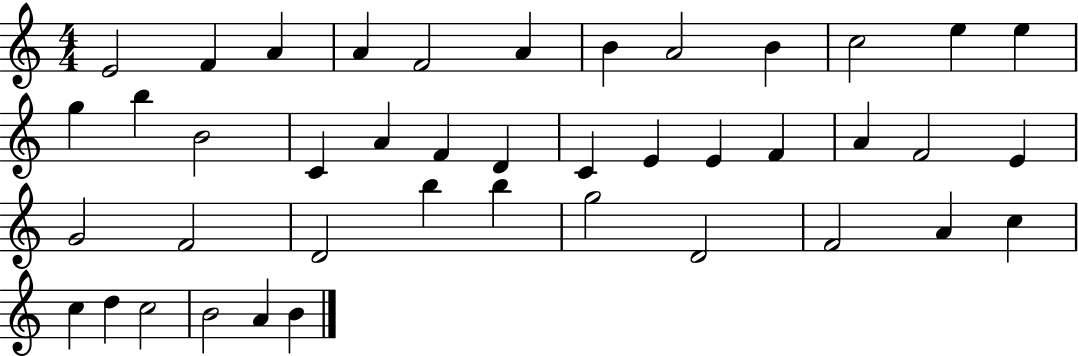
{
  \clef treble
  \numericTimeSignature
  \time 4/4
  \key c \major
  e'2 f'4 a'4 | a'4 f'2 a'4 | b'4 a'2 b'4 | c''2 e''4 e''4 | \break g''4 b''4 b'2 | c'4 a'4 f'4 d'4 | c'4 e'4 e'4 f'4 | a'4 f'2 e'4 | \break g'2 f'2 | d'2 b''4 b''4 | g''2 d'2 | f'2 a'4 c''4 | \break c''4 d''4 c''2 | b'2 a'4 b'4 | \bar "|."
}